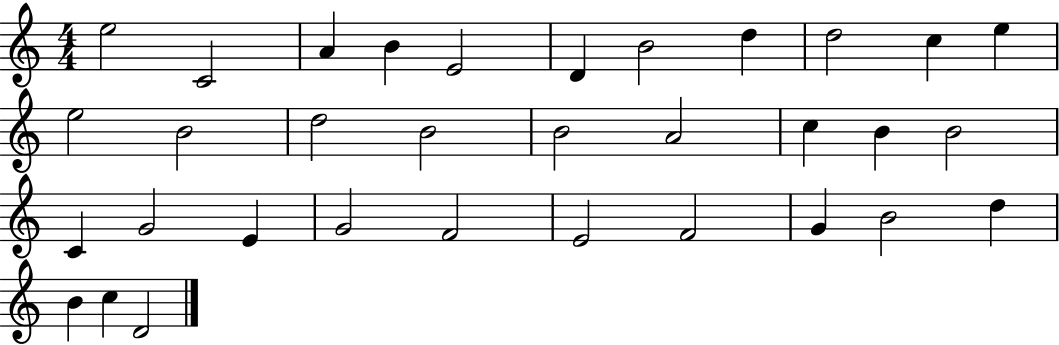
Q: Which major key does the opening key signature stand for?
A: C major